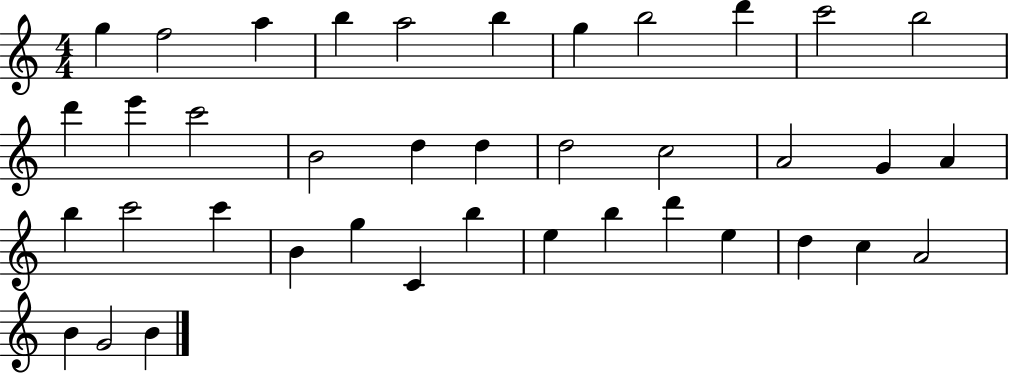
{
  \clef treble
  \numericTimeSignature
  \time 4/4
  \key c \major
  g''4 f''2 a''4 | b''4 a''2 b''4 | g''4 b''2 d'''4 | c'''2 b''2 | \break d'''4 e'''4 c'''2 | b'2 d''4 d''4 | d''2 c''2 | a'2 g'4 a'4 | \break b''4 c'''2 c'''4 | b'4 g''4 c'4 b''4 | e''4 b''4 d'''4 e''4 | d''4 c''4 a'2 | \break b'4 g'2 b'4 | \bar "|."
}